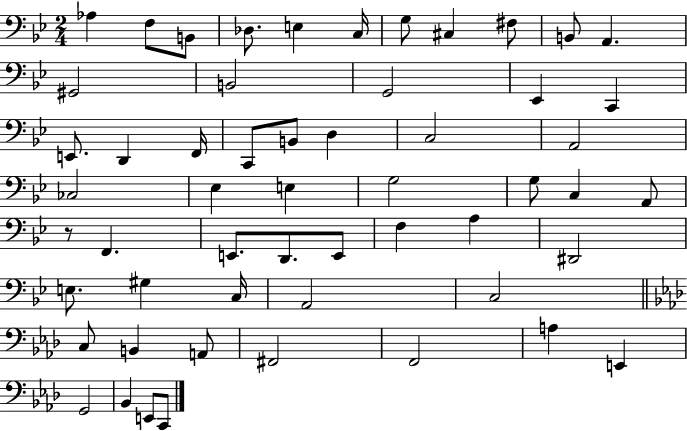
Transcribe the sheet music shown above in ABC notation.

X:1
T:
M:2/4
L:1/8
K:Bb clef=bass
_A,2 F, =B,, | _D,3/2 =E,2 C,/2 | G, ^C,2 ^F, | =B,, A,,3 |
^G,,4 | =B,,4 | G,,4 | E,,2 C,,2 |
=E,,3/2 D,,2 F,,/2 | C,, =B,, D,2 | C,4 | A,,4 |
_C,4 | E,2 =E,2 | G,4 | G, C,2 A,, |
z F,,3 | =E,,3/2 D,,3/2 =E,, | F,2 A,2 | ^D,,4 |
=E,3/2 ^G,2 C,/2 | A,,4 | C,4 ||
K:Ab clef=bass
C, =B,,2 =A,, | ^F,,4 | F,,4 | =A,2 =E,,2 |
G,,4 | B,,2 =E,, C,, |]